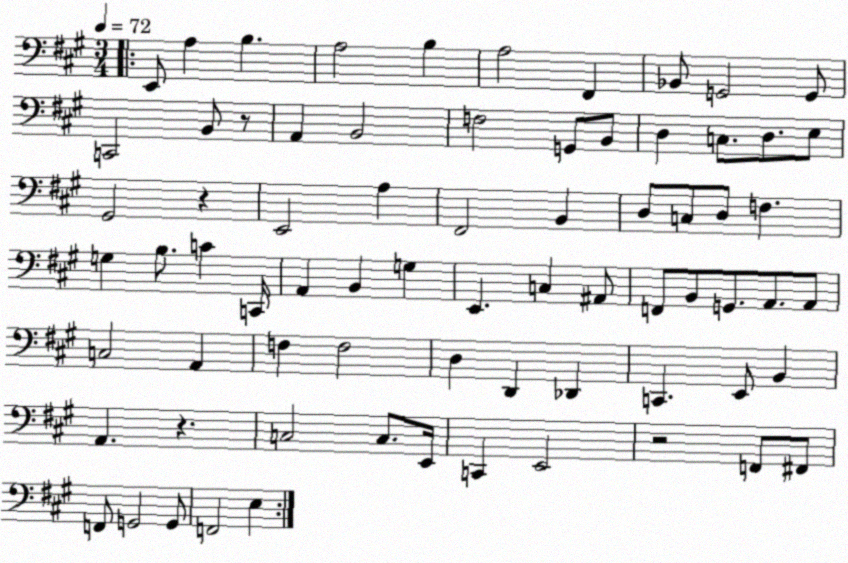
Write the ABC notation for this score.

X:1
T:
M:3/4
L:1/8
Q:1/4=72
K:A clef=bass
|: E,, A,2 B,3 | A,4 B,2 | A,4 F,,2 | _B,, =G,,4 =G,, |
=C,,4 B,, z | A,,2 B,,4 | =F,4 =G,, B,, | D,2 =C,3/2 D,3/2 E, |
G,,4 z2 | E,,4 A,2 | F,,4 B,,2 | D, =C, D, =F,3 |
=G,2 B,3/2 =C2 =C,,/2 | A,,2 B,,2 =G,2 | E,,3 =C,2 ^A,, | =F,, B,, =G,,3/2 A,,3/2 A,, |
=C,4 A,,2 | =F,2 =F,4 | D,2 D,,2 _D,,2 | =C,,3 E,, B,,2 |
A,,3 z3 | =C,4 =C,3/2 E,,/2 | =C,,2 E,,4 | z4 =F,, ^F,, |
=F,, =G,,4 =G,, | =F,,4 E,2 :|